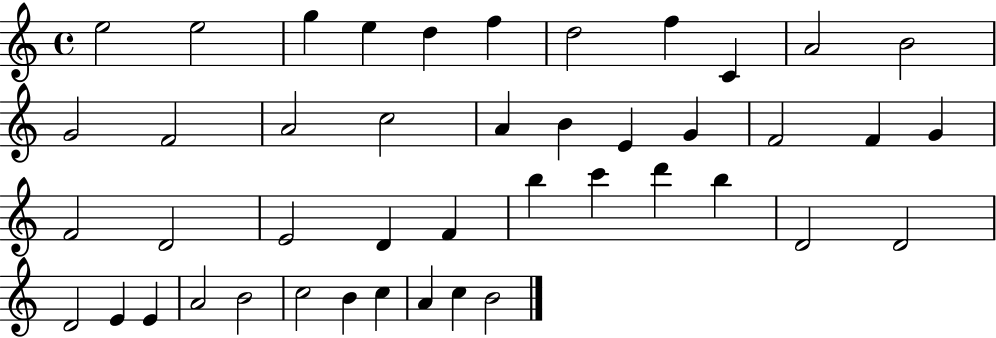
X:1
T:
M:C
L:1/8
K:C
e4 e4 | g2 e2 d2 f2 | d4 f2 C2 | A4 B4 |
G4 F4 | A4 c4 | A2 B2 E2 G2 | F4 F2 G2 |
F4 D4 | E4 D2 F2 | b2 c'2 d'2 b2 | D4 D4 |
D4 E2 E2 | A4 B4 | c4 B2 c2 | A2 c2 B4 |]